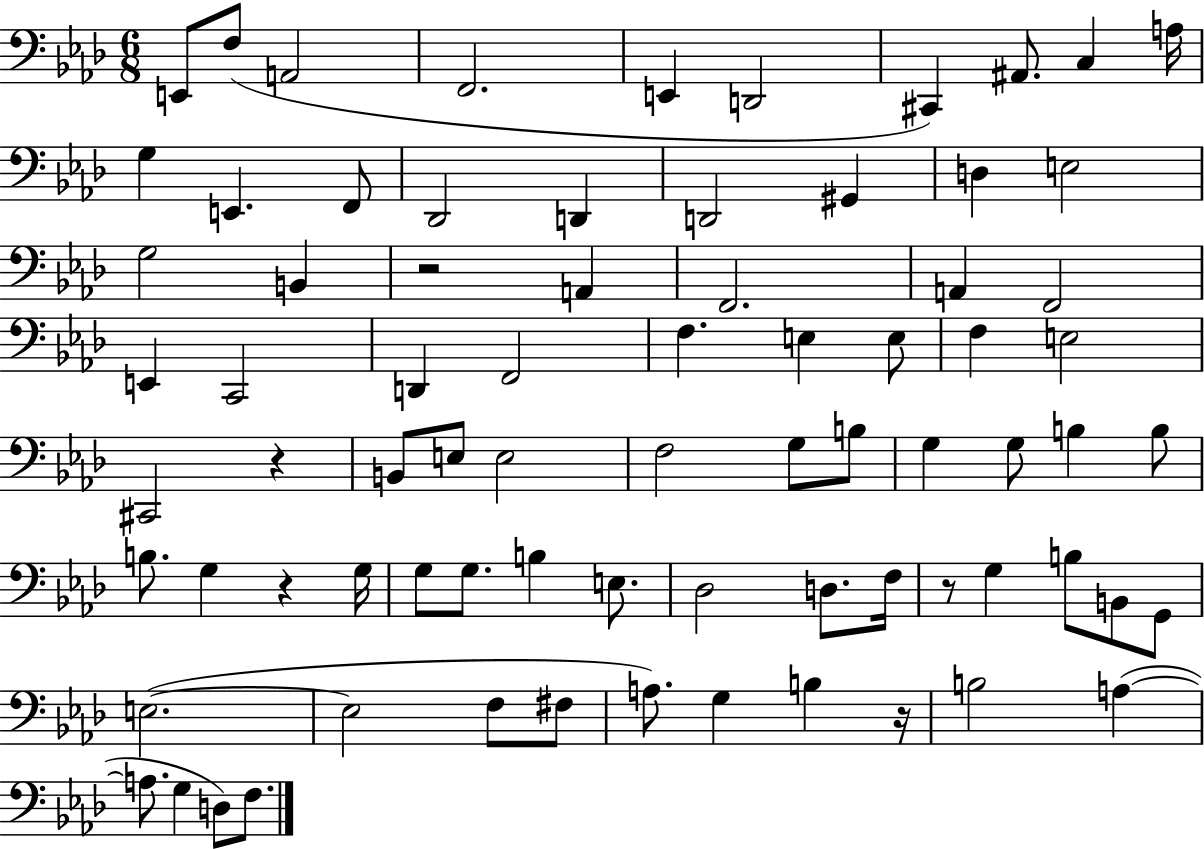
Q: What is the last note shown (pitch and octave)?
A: F3